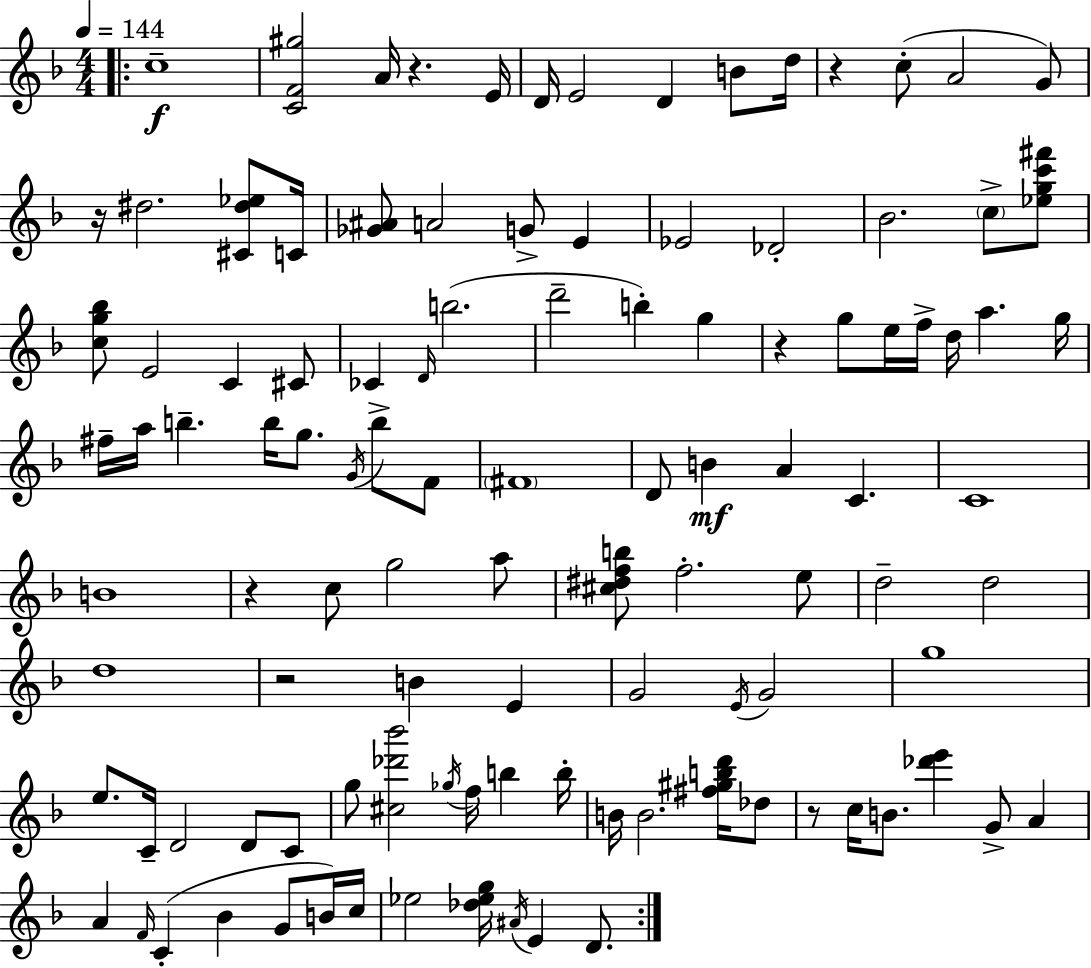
C5/w [C4,F4,G#5]/h A4/s R/q. E4/s D4/s E4/h D4/q B4/e D5/s R/q C5/e A4/h G4/e R/s D#5/h. [C#4,D#5,Eb5]/e C4/s [Gb4,A#4]/e A4/h G4/e E4/q Eb4/h Db4/h Bb4/h. C5/e [Eb5,G5,C6,F#6]/e [C5,G5,Bb5]/e E4/h C4/q C#4/e Cb4/q {D4/s} B5/h. D6/h B5/q G5/q R/q G5/e E5/s F5/s D5/s A5/q. G5/s F#5/s A5/s B5/q. B5/s G5/e. {G4/s} B5/e F4/e F#4/w D4/e B4/q A4/q C4/q. C4/w B4/w R/q C5/e G5/h A5/e [C#5,D#5,F5,B5]/e F5/h. E5/e D5/h D5/h D5/w R/h B4/q E4/q G4/h {E4/s} G4/h G5/w E5/e. C4/s D4/h D4/e C4/e G5/e [C#5,Db6,Bb6]/h {Gb5/s} F5/s B5/q B5/s B4/s B4/h. [F#5,G#5,B5,D6]/s Db5/e R/e C5/s B4/e. [Db6,E6]/q G4/e A4/q A4/q {F4/s} C4/q Bb4/q G4/e B4/s C5/s Eb5/h [Db5,Eb5,G5]/s {A#4/s} E4/q D4/e.